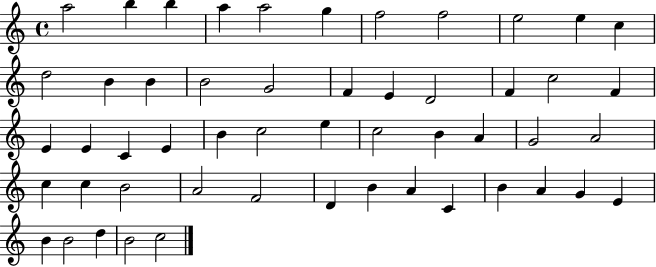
X:1
T:
M:C
L:1/8
K:C
a4 b2 b2 | a2 a4 g2 | f4 f4 | e4 e2 c2 |
d4 B2 B2 | B4 G4 | F2 E2 D4 | F2 c4 F2 |
E2 E2 C2 E2 | B2 c4 e2 | c4 B2 A2 | G4 A4 |
c2 c2 B4 | A4 F4 | D2 B2 A2 C2 | B2 A2 G2 E2 |
B2 B4 d2 | B4 c4 |]